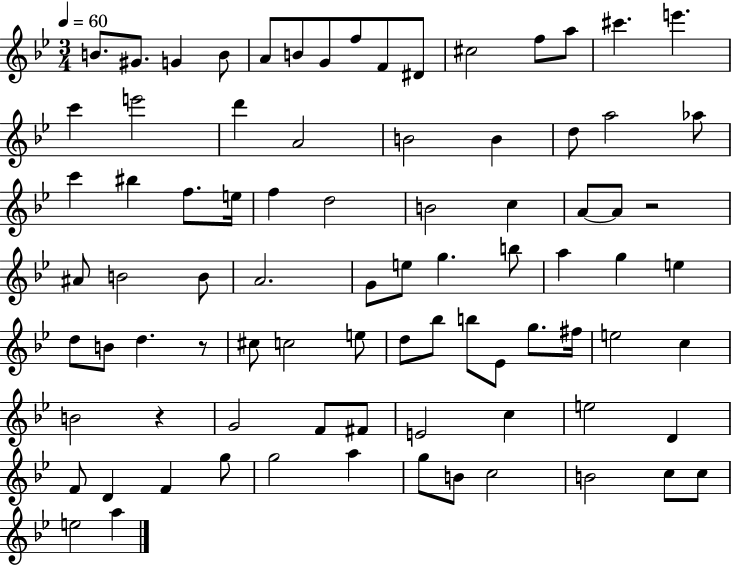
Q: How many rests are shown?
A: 3